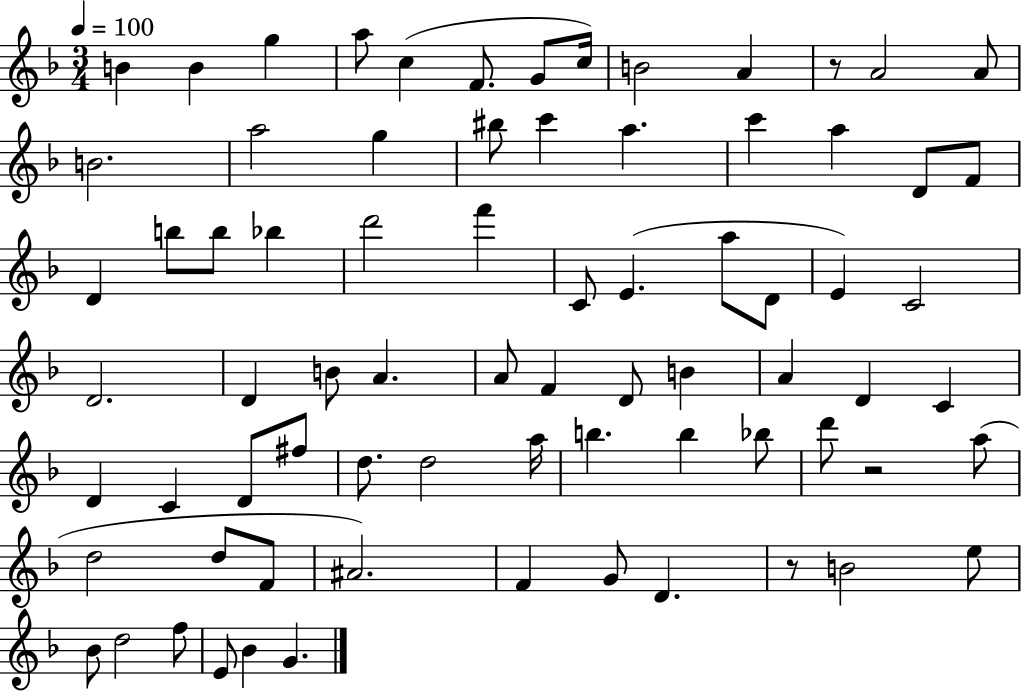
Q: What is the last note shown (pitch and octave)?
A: G4